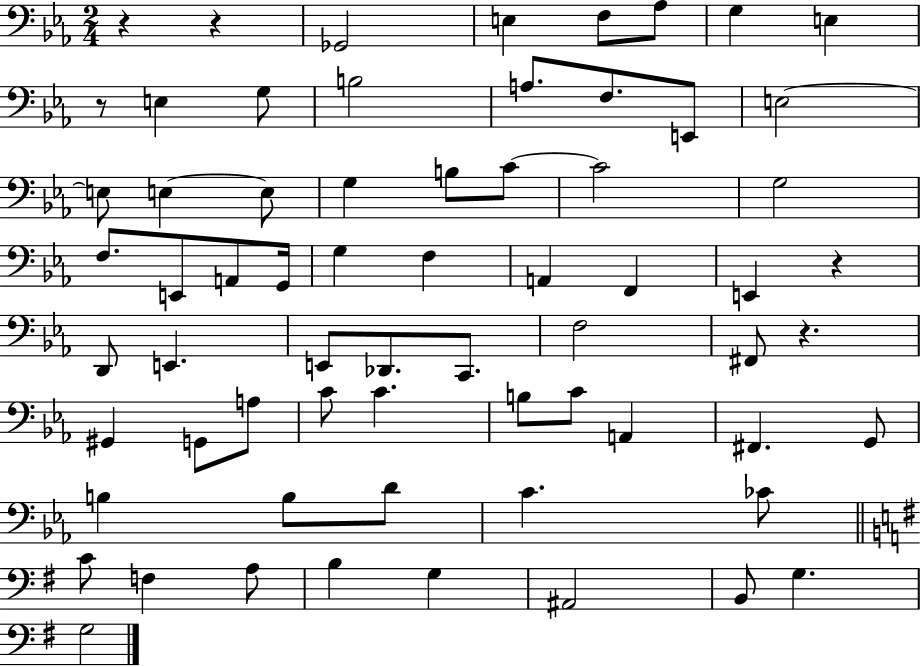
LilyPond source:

{
  \clef bass
  \numericTimeSignature
  \time 2/4
  \key ees \major
  r4 r4 | ges,2 | e4 f8 aes8 | g4 e4 | \break r8 e4 g8 | b2 | a8. f8. e,8 | e2~ | \break e8 e4~ e8 | g4 b8 c'8~ | c'2 | g2 | \break f8. e,8 a,8 g,16 | g4 f4 | a,4 f,4 | e,4 r4 | \break d,8 e,4. | e,8 des,8. c,8. | f2 | fis,8 r4. | \break gis,4 g,8 a8 | c'8 c'4. | b8 c'8 a,4 | fis,4. g,8 | \break b4 b8 d'8 | c'4. ces'8 | \bar "||" \break \key e \minor c'8 f4 a8 | b4 g4 | ais,2 | b,8 g4. | \break g2 | \bar "|."
}